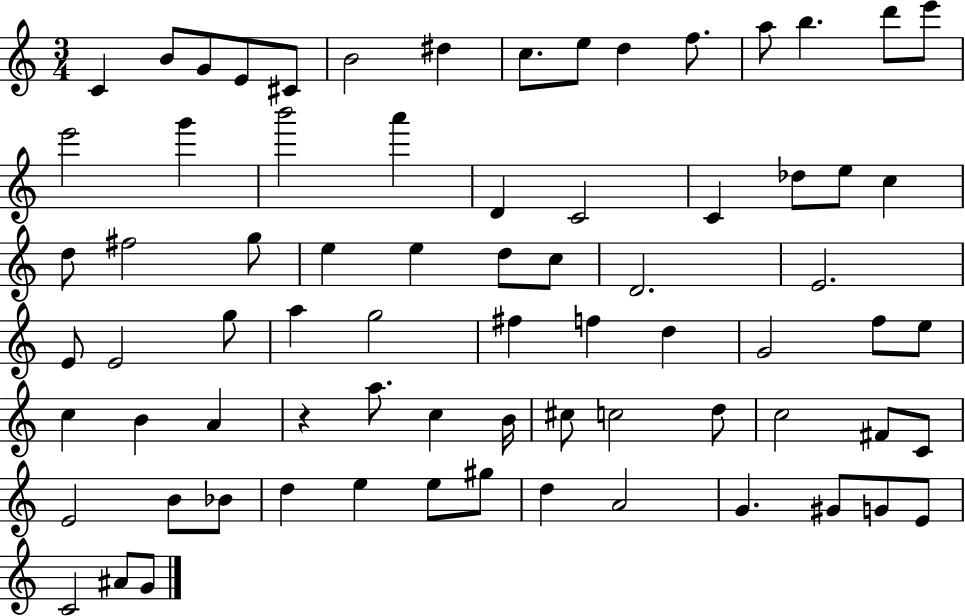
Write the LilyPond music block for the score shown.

{
  \clef treble
  \numericTimeSignature
  \time 3/4
  \key c \major
  c'4 b'8 g'8 e'8 cis'8 | b'2 dis''4 | c''8. e''8 d''4 f''8. | a''8 b''4. d'''8 e'''8 | \break e'''2 g'''4 | b'''2 a'''4 | d'4 c'2 | c'4 des''8 e''8 c''4 | \break d''8 fis''2 g''8 | e''4 e''4 d''8 c''8 | d'2. | e'2. | \break e'8 e'2 g''8 | a''4 g''2 | fis''4 f''4 d''4 | g'2 f''8 e''8 | \break c''4 b'4 a'4 | r4 a''8. c''4 b'16 | cis''8 c''2 d''8 | c''2 fis'8 c'8 | \break e'2 b'8 bes'8 | d''4 e''4 e''8 gis''8 | d''4 a'2 | g'4. gis'8 g'8 e'8 | \break c'2 ais'8 g'8 | \bar "|."
}